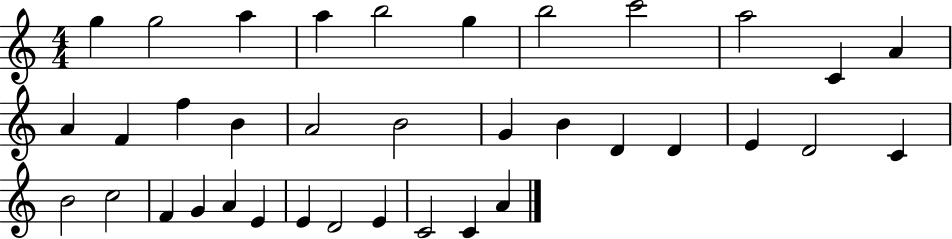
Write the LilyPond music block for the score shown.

{
  \clef treble
  \numericTimeSignature
  \time 4/4
  \key c \major
  g''4 g''2 a''4 | a''4 b''2 g''4 | b''2 c'''2 | a''2 c'4 a'4 | \break a'4 f'4 f''4 b'4 | a'2 b'2 | g'4 b'4 d'4 d'4 | e'4 d'2 c'4 | \break b'2 c''2 | f'4 g'4 a'4 e'4 | e'4 d'2 e'4 | c'2 c'4 a'4 | \break \bar "|."
}